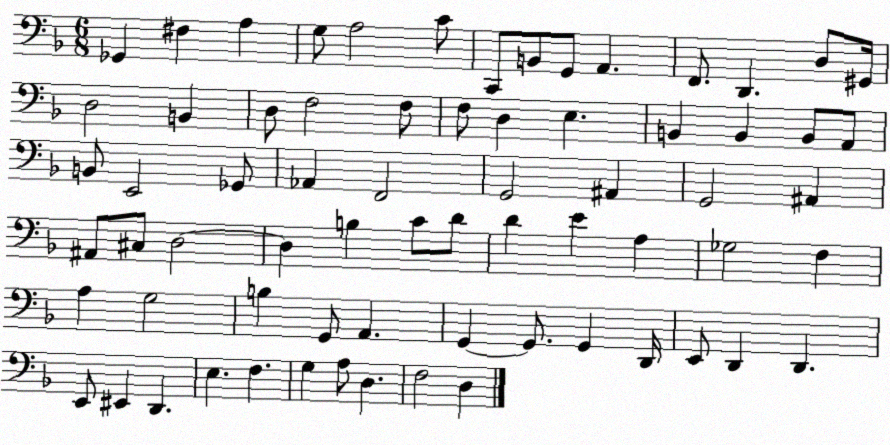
X:1
T:
M:6/8
L:1/8
K:F clef=bass
_G,,2 ^F,2 A,2 | G, A,4 C | C,, =B,, G,, A,,3 | F,,3/2 D,,3 D, ^G,,/2 |
D,4 =B,,2 | D, F,4 F, | F, D,2 E,3 | =B,,2 =B,,2 =B,, A,, |
=B,, E,,4 _G,, | _A,,2 F,,4 | G,,4 ^A,,2 | G,,4 ^A,,2 |
^A,, ^C, D,4- | D,2 =B,2 C D | D2 E2 A,2 | _G,4 F,2 |
A,2 G,4 | =B,2 G,, A,,3 | G,,2- G,,3/2 G,,2 D,,/2 | E,, D,,2 D,,3 |
E,, ^E,,2 D,,3 | E,3 F,3 | G,2 A, D,3 | F,4 D,2 |]